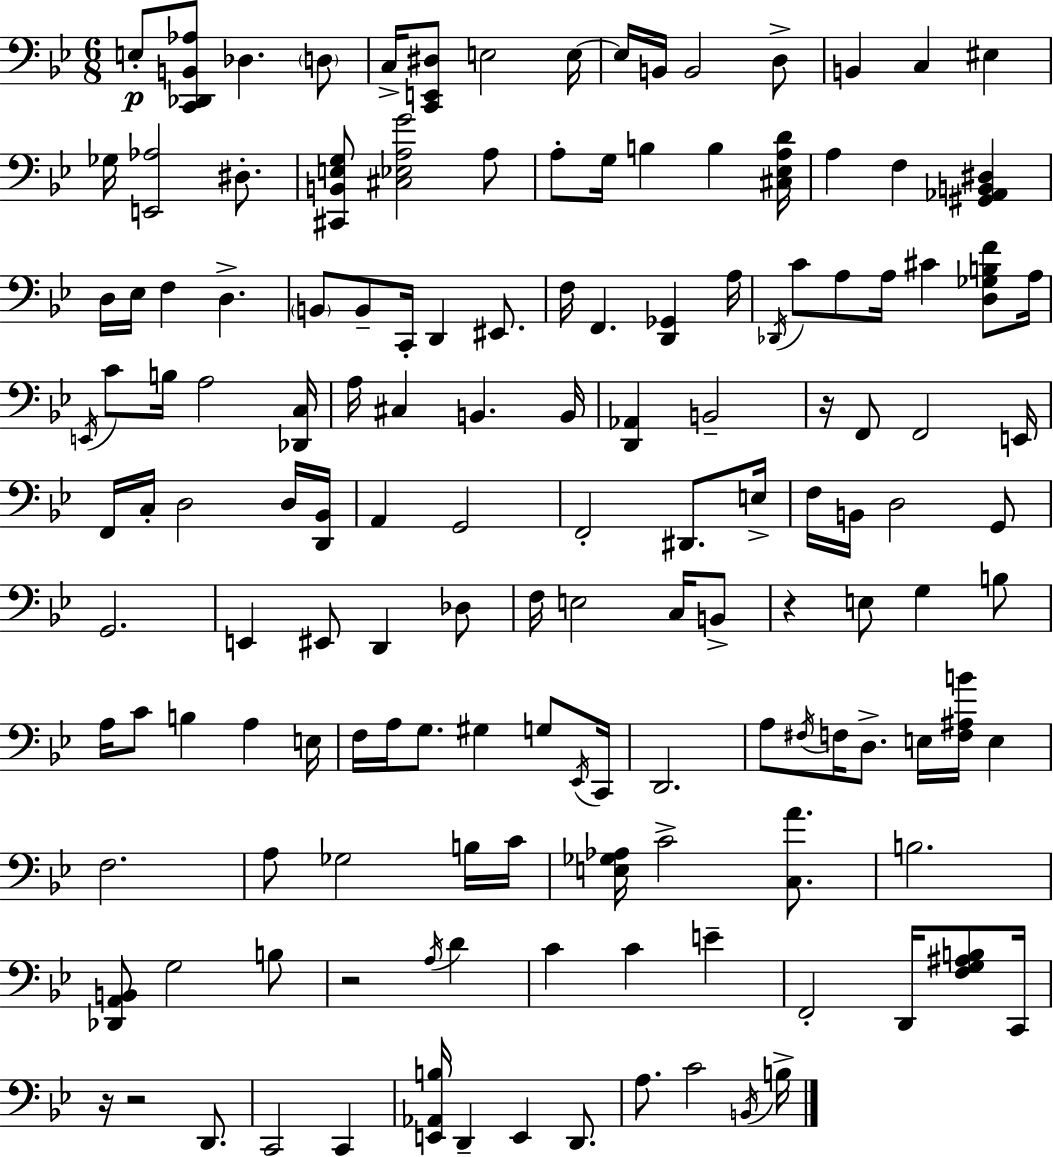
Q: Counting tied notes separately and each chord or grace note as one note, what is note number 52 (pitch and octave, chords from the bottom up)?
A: B3